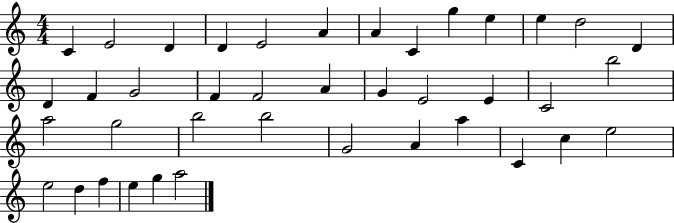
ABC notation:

X:1
T:
M:4/4
L:1/8
K:C
C2 E4 D2 | D2 E4 A2 | A2 C2 g2 e2 | e2 d4 D2 |
D2 F2 G4 | F2 F4 A2 | G2 E4 E2 | C4 b4 |
a4 g4 | b4 b4 | G4 A2 a2 | C2 c2 e4 |
e4 d2 f2 | e2 g2 a4 |]